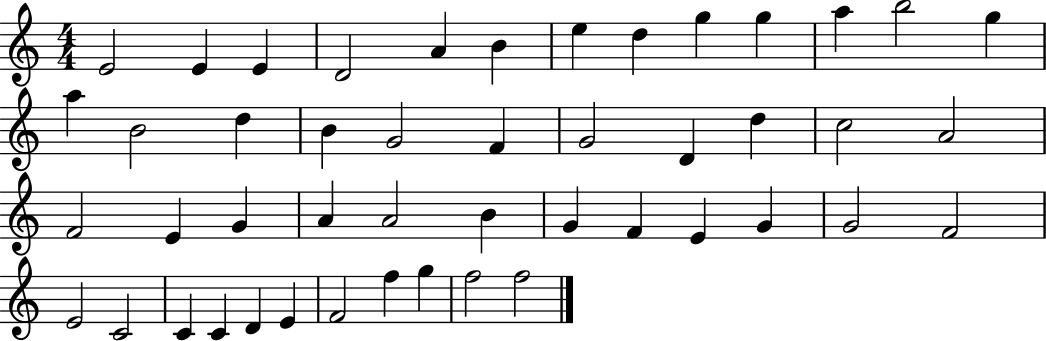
E4/h E4/q E4/q D4/h A4/q B4/q E5/q D5/q G5/q G5/q A5/q B5/h G5/q A5/q B4/h D5/q B4/q G4/h F4/q G4/h D4/q D5/q C5/h A4/h F4/h E4/q G4/q A4/q A4/h B4/q G4/q F4/q E4/q G4/q G4/h F4/h E4/h C4/h C4/q C4/q D4/q E4/q F4/h F5/q G5/q F5/h F5/h